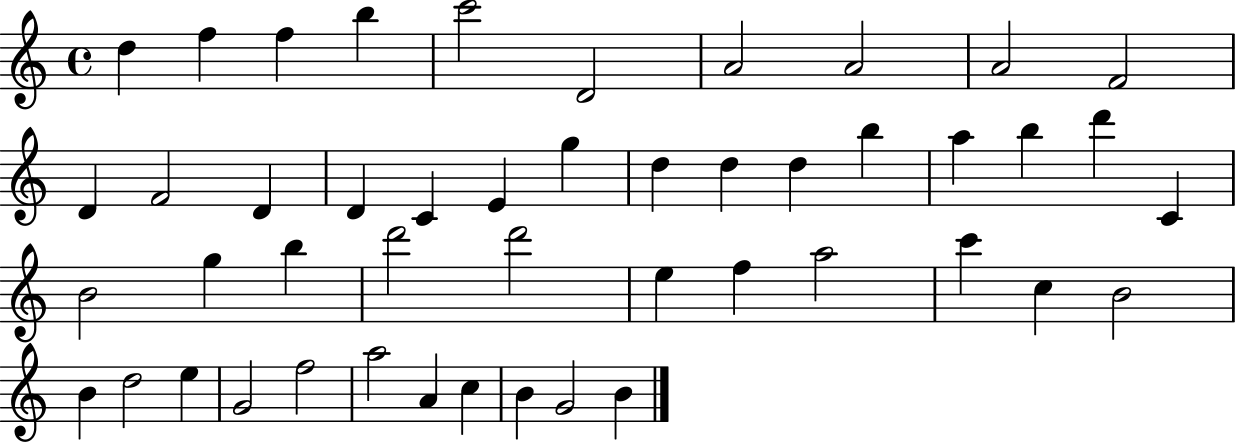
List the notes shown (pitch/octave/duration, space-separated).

D5/q F5/q F5/q B5/q C6/h D4/h A4/h A4/h A4/h F4/h D4/q F4/h D4/q D4/q C4/q E4/q G5/q D5/q D5/q D5/q B5/q A5/q B5/q D6/q C4/q B4/h G5/q B5/q D6/h D6/h E5/q F5/q A5/h C6/q C5/q B4/h B4/q D5/h E5/q G4/h F5/h A5/h A4/q C5/q B4/q G4/h B4/q